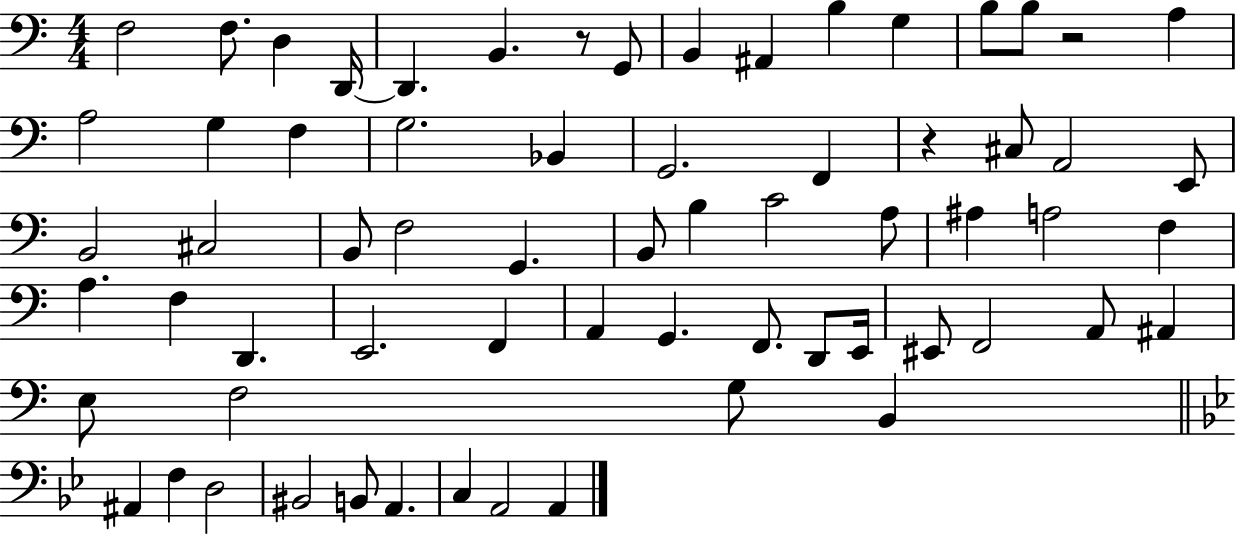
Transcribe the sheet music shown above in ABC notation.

X:1
T:
M:4/4
L:1/8
K:C clef=bass
F,4 F,3/2 D,2 D,,/2- | D,,3 B,,3 z G,, | B,,2 ^A,,2 B,2 G,2 | B, B, z4 A,2 |
A,4 G,2 F,2 | G,6 _B,,2 | G,,6 F,,2 | z2 ^C, A,,4 E,, |
B,,4 ^C,4 | B,, F,4 G,,3 | B,, B,2 C4 A, | ^A,2 =A,4 F,2 |
A,3 F,2 D,,3 | E,,6 F,,2 | A,,2 G,,3 F,,3/2 D,, E,,/2 | ^E,, F,,4 A,, ^A,,2 |
E, F,4 G, B,,2 ||
K:Gm clef=bass
^A,,2 F,2 D,4 | ^B,,4 =B,, A,,3 | C,2 A,,4 A,,2 |]